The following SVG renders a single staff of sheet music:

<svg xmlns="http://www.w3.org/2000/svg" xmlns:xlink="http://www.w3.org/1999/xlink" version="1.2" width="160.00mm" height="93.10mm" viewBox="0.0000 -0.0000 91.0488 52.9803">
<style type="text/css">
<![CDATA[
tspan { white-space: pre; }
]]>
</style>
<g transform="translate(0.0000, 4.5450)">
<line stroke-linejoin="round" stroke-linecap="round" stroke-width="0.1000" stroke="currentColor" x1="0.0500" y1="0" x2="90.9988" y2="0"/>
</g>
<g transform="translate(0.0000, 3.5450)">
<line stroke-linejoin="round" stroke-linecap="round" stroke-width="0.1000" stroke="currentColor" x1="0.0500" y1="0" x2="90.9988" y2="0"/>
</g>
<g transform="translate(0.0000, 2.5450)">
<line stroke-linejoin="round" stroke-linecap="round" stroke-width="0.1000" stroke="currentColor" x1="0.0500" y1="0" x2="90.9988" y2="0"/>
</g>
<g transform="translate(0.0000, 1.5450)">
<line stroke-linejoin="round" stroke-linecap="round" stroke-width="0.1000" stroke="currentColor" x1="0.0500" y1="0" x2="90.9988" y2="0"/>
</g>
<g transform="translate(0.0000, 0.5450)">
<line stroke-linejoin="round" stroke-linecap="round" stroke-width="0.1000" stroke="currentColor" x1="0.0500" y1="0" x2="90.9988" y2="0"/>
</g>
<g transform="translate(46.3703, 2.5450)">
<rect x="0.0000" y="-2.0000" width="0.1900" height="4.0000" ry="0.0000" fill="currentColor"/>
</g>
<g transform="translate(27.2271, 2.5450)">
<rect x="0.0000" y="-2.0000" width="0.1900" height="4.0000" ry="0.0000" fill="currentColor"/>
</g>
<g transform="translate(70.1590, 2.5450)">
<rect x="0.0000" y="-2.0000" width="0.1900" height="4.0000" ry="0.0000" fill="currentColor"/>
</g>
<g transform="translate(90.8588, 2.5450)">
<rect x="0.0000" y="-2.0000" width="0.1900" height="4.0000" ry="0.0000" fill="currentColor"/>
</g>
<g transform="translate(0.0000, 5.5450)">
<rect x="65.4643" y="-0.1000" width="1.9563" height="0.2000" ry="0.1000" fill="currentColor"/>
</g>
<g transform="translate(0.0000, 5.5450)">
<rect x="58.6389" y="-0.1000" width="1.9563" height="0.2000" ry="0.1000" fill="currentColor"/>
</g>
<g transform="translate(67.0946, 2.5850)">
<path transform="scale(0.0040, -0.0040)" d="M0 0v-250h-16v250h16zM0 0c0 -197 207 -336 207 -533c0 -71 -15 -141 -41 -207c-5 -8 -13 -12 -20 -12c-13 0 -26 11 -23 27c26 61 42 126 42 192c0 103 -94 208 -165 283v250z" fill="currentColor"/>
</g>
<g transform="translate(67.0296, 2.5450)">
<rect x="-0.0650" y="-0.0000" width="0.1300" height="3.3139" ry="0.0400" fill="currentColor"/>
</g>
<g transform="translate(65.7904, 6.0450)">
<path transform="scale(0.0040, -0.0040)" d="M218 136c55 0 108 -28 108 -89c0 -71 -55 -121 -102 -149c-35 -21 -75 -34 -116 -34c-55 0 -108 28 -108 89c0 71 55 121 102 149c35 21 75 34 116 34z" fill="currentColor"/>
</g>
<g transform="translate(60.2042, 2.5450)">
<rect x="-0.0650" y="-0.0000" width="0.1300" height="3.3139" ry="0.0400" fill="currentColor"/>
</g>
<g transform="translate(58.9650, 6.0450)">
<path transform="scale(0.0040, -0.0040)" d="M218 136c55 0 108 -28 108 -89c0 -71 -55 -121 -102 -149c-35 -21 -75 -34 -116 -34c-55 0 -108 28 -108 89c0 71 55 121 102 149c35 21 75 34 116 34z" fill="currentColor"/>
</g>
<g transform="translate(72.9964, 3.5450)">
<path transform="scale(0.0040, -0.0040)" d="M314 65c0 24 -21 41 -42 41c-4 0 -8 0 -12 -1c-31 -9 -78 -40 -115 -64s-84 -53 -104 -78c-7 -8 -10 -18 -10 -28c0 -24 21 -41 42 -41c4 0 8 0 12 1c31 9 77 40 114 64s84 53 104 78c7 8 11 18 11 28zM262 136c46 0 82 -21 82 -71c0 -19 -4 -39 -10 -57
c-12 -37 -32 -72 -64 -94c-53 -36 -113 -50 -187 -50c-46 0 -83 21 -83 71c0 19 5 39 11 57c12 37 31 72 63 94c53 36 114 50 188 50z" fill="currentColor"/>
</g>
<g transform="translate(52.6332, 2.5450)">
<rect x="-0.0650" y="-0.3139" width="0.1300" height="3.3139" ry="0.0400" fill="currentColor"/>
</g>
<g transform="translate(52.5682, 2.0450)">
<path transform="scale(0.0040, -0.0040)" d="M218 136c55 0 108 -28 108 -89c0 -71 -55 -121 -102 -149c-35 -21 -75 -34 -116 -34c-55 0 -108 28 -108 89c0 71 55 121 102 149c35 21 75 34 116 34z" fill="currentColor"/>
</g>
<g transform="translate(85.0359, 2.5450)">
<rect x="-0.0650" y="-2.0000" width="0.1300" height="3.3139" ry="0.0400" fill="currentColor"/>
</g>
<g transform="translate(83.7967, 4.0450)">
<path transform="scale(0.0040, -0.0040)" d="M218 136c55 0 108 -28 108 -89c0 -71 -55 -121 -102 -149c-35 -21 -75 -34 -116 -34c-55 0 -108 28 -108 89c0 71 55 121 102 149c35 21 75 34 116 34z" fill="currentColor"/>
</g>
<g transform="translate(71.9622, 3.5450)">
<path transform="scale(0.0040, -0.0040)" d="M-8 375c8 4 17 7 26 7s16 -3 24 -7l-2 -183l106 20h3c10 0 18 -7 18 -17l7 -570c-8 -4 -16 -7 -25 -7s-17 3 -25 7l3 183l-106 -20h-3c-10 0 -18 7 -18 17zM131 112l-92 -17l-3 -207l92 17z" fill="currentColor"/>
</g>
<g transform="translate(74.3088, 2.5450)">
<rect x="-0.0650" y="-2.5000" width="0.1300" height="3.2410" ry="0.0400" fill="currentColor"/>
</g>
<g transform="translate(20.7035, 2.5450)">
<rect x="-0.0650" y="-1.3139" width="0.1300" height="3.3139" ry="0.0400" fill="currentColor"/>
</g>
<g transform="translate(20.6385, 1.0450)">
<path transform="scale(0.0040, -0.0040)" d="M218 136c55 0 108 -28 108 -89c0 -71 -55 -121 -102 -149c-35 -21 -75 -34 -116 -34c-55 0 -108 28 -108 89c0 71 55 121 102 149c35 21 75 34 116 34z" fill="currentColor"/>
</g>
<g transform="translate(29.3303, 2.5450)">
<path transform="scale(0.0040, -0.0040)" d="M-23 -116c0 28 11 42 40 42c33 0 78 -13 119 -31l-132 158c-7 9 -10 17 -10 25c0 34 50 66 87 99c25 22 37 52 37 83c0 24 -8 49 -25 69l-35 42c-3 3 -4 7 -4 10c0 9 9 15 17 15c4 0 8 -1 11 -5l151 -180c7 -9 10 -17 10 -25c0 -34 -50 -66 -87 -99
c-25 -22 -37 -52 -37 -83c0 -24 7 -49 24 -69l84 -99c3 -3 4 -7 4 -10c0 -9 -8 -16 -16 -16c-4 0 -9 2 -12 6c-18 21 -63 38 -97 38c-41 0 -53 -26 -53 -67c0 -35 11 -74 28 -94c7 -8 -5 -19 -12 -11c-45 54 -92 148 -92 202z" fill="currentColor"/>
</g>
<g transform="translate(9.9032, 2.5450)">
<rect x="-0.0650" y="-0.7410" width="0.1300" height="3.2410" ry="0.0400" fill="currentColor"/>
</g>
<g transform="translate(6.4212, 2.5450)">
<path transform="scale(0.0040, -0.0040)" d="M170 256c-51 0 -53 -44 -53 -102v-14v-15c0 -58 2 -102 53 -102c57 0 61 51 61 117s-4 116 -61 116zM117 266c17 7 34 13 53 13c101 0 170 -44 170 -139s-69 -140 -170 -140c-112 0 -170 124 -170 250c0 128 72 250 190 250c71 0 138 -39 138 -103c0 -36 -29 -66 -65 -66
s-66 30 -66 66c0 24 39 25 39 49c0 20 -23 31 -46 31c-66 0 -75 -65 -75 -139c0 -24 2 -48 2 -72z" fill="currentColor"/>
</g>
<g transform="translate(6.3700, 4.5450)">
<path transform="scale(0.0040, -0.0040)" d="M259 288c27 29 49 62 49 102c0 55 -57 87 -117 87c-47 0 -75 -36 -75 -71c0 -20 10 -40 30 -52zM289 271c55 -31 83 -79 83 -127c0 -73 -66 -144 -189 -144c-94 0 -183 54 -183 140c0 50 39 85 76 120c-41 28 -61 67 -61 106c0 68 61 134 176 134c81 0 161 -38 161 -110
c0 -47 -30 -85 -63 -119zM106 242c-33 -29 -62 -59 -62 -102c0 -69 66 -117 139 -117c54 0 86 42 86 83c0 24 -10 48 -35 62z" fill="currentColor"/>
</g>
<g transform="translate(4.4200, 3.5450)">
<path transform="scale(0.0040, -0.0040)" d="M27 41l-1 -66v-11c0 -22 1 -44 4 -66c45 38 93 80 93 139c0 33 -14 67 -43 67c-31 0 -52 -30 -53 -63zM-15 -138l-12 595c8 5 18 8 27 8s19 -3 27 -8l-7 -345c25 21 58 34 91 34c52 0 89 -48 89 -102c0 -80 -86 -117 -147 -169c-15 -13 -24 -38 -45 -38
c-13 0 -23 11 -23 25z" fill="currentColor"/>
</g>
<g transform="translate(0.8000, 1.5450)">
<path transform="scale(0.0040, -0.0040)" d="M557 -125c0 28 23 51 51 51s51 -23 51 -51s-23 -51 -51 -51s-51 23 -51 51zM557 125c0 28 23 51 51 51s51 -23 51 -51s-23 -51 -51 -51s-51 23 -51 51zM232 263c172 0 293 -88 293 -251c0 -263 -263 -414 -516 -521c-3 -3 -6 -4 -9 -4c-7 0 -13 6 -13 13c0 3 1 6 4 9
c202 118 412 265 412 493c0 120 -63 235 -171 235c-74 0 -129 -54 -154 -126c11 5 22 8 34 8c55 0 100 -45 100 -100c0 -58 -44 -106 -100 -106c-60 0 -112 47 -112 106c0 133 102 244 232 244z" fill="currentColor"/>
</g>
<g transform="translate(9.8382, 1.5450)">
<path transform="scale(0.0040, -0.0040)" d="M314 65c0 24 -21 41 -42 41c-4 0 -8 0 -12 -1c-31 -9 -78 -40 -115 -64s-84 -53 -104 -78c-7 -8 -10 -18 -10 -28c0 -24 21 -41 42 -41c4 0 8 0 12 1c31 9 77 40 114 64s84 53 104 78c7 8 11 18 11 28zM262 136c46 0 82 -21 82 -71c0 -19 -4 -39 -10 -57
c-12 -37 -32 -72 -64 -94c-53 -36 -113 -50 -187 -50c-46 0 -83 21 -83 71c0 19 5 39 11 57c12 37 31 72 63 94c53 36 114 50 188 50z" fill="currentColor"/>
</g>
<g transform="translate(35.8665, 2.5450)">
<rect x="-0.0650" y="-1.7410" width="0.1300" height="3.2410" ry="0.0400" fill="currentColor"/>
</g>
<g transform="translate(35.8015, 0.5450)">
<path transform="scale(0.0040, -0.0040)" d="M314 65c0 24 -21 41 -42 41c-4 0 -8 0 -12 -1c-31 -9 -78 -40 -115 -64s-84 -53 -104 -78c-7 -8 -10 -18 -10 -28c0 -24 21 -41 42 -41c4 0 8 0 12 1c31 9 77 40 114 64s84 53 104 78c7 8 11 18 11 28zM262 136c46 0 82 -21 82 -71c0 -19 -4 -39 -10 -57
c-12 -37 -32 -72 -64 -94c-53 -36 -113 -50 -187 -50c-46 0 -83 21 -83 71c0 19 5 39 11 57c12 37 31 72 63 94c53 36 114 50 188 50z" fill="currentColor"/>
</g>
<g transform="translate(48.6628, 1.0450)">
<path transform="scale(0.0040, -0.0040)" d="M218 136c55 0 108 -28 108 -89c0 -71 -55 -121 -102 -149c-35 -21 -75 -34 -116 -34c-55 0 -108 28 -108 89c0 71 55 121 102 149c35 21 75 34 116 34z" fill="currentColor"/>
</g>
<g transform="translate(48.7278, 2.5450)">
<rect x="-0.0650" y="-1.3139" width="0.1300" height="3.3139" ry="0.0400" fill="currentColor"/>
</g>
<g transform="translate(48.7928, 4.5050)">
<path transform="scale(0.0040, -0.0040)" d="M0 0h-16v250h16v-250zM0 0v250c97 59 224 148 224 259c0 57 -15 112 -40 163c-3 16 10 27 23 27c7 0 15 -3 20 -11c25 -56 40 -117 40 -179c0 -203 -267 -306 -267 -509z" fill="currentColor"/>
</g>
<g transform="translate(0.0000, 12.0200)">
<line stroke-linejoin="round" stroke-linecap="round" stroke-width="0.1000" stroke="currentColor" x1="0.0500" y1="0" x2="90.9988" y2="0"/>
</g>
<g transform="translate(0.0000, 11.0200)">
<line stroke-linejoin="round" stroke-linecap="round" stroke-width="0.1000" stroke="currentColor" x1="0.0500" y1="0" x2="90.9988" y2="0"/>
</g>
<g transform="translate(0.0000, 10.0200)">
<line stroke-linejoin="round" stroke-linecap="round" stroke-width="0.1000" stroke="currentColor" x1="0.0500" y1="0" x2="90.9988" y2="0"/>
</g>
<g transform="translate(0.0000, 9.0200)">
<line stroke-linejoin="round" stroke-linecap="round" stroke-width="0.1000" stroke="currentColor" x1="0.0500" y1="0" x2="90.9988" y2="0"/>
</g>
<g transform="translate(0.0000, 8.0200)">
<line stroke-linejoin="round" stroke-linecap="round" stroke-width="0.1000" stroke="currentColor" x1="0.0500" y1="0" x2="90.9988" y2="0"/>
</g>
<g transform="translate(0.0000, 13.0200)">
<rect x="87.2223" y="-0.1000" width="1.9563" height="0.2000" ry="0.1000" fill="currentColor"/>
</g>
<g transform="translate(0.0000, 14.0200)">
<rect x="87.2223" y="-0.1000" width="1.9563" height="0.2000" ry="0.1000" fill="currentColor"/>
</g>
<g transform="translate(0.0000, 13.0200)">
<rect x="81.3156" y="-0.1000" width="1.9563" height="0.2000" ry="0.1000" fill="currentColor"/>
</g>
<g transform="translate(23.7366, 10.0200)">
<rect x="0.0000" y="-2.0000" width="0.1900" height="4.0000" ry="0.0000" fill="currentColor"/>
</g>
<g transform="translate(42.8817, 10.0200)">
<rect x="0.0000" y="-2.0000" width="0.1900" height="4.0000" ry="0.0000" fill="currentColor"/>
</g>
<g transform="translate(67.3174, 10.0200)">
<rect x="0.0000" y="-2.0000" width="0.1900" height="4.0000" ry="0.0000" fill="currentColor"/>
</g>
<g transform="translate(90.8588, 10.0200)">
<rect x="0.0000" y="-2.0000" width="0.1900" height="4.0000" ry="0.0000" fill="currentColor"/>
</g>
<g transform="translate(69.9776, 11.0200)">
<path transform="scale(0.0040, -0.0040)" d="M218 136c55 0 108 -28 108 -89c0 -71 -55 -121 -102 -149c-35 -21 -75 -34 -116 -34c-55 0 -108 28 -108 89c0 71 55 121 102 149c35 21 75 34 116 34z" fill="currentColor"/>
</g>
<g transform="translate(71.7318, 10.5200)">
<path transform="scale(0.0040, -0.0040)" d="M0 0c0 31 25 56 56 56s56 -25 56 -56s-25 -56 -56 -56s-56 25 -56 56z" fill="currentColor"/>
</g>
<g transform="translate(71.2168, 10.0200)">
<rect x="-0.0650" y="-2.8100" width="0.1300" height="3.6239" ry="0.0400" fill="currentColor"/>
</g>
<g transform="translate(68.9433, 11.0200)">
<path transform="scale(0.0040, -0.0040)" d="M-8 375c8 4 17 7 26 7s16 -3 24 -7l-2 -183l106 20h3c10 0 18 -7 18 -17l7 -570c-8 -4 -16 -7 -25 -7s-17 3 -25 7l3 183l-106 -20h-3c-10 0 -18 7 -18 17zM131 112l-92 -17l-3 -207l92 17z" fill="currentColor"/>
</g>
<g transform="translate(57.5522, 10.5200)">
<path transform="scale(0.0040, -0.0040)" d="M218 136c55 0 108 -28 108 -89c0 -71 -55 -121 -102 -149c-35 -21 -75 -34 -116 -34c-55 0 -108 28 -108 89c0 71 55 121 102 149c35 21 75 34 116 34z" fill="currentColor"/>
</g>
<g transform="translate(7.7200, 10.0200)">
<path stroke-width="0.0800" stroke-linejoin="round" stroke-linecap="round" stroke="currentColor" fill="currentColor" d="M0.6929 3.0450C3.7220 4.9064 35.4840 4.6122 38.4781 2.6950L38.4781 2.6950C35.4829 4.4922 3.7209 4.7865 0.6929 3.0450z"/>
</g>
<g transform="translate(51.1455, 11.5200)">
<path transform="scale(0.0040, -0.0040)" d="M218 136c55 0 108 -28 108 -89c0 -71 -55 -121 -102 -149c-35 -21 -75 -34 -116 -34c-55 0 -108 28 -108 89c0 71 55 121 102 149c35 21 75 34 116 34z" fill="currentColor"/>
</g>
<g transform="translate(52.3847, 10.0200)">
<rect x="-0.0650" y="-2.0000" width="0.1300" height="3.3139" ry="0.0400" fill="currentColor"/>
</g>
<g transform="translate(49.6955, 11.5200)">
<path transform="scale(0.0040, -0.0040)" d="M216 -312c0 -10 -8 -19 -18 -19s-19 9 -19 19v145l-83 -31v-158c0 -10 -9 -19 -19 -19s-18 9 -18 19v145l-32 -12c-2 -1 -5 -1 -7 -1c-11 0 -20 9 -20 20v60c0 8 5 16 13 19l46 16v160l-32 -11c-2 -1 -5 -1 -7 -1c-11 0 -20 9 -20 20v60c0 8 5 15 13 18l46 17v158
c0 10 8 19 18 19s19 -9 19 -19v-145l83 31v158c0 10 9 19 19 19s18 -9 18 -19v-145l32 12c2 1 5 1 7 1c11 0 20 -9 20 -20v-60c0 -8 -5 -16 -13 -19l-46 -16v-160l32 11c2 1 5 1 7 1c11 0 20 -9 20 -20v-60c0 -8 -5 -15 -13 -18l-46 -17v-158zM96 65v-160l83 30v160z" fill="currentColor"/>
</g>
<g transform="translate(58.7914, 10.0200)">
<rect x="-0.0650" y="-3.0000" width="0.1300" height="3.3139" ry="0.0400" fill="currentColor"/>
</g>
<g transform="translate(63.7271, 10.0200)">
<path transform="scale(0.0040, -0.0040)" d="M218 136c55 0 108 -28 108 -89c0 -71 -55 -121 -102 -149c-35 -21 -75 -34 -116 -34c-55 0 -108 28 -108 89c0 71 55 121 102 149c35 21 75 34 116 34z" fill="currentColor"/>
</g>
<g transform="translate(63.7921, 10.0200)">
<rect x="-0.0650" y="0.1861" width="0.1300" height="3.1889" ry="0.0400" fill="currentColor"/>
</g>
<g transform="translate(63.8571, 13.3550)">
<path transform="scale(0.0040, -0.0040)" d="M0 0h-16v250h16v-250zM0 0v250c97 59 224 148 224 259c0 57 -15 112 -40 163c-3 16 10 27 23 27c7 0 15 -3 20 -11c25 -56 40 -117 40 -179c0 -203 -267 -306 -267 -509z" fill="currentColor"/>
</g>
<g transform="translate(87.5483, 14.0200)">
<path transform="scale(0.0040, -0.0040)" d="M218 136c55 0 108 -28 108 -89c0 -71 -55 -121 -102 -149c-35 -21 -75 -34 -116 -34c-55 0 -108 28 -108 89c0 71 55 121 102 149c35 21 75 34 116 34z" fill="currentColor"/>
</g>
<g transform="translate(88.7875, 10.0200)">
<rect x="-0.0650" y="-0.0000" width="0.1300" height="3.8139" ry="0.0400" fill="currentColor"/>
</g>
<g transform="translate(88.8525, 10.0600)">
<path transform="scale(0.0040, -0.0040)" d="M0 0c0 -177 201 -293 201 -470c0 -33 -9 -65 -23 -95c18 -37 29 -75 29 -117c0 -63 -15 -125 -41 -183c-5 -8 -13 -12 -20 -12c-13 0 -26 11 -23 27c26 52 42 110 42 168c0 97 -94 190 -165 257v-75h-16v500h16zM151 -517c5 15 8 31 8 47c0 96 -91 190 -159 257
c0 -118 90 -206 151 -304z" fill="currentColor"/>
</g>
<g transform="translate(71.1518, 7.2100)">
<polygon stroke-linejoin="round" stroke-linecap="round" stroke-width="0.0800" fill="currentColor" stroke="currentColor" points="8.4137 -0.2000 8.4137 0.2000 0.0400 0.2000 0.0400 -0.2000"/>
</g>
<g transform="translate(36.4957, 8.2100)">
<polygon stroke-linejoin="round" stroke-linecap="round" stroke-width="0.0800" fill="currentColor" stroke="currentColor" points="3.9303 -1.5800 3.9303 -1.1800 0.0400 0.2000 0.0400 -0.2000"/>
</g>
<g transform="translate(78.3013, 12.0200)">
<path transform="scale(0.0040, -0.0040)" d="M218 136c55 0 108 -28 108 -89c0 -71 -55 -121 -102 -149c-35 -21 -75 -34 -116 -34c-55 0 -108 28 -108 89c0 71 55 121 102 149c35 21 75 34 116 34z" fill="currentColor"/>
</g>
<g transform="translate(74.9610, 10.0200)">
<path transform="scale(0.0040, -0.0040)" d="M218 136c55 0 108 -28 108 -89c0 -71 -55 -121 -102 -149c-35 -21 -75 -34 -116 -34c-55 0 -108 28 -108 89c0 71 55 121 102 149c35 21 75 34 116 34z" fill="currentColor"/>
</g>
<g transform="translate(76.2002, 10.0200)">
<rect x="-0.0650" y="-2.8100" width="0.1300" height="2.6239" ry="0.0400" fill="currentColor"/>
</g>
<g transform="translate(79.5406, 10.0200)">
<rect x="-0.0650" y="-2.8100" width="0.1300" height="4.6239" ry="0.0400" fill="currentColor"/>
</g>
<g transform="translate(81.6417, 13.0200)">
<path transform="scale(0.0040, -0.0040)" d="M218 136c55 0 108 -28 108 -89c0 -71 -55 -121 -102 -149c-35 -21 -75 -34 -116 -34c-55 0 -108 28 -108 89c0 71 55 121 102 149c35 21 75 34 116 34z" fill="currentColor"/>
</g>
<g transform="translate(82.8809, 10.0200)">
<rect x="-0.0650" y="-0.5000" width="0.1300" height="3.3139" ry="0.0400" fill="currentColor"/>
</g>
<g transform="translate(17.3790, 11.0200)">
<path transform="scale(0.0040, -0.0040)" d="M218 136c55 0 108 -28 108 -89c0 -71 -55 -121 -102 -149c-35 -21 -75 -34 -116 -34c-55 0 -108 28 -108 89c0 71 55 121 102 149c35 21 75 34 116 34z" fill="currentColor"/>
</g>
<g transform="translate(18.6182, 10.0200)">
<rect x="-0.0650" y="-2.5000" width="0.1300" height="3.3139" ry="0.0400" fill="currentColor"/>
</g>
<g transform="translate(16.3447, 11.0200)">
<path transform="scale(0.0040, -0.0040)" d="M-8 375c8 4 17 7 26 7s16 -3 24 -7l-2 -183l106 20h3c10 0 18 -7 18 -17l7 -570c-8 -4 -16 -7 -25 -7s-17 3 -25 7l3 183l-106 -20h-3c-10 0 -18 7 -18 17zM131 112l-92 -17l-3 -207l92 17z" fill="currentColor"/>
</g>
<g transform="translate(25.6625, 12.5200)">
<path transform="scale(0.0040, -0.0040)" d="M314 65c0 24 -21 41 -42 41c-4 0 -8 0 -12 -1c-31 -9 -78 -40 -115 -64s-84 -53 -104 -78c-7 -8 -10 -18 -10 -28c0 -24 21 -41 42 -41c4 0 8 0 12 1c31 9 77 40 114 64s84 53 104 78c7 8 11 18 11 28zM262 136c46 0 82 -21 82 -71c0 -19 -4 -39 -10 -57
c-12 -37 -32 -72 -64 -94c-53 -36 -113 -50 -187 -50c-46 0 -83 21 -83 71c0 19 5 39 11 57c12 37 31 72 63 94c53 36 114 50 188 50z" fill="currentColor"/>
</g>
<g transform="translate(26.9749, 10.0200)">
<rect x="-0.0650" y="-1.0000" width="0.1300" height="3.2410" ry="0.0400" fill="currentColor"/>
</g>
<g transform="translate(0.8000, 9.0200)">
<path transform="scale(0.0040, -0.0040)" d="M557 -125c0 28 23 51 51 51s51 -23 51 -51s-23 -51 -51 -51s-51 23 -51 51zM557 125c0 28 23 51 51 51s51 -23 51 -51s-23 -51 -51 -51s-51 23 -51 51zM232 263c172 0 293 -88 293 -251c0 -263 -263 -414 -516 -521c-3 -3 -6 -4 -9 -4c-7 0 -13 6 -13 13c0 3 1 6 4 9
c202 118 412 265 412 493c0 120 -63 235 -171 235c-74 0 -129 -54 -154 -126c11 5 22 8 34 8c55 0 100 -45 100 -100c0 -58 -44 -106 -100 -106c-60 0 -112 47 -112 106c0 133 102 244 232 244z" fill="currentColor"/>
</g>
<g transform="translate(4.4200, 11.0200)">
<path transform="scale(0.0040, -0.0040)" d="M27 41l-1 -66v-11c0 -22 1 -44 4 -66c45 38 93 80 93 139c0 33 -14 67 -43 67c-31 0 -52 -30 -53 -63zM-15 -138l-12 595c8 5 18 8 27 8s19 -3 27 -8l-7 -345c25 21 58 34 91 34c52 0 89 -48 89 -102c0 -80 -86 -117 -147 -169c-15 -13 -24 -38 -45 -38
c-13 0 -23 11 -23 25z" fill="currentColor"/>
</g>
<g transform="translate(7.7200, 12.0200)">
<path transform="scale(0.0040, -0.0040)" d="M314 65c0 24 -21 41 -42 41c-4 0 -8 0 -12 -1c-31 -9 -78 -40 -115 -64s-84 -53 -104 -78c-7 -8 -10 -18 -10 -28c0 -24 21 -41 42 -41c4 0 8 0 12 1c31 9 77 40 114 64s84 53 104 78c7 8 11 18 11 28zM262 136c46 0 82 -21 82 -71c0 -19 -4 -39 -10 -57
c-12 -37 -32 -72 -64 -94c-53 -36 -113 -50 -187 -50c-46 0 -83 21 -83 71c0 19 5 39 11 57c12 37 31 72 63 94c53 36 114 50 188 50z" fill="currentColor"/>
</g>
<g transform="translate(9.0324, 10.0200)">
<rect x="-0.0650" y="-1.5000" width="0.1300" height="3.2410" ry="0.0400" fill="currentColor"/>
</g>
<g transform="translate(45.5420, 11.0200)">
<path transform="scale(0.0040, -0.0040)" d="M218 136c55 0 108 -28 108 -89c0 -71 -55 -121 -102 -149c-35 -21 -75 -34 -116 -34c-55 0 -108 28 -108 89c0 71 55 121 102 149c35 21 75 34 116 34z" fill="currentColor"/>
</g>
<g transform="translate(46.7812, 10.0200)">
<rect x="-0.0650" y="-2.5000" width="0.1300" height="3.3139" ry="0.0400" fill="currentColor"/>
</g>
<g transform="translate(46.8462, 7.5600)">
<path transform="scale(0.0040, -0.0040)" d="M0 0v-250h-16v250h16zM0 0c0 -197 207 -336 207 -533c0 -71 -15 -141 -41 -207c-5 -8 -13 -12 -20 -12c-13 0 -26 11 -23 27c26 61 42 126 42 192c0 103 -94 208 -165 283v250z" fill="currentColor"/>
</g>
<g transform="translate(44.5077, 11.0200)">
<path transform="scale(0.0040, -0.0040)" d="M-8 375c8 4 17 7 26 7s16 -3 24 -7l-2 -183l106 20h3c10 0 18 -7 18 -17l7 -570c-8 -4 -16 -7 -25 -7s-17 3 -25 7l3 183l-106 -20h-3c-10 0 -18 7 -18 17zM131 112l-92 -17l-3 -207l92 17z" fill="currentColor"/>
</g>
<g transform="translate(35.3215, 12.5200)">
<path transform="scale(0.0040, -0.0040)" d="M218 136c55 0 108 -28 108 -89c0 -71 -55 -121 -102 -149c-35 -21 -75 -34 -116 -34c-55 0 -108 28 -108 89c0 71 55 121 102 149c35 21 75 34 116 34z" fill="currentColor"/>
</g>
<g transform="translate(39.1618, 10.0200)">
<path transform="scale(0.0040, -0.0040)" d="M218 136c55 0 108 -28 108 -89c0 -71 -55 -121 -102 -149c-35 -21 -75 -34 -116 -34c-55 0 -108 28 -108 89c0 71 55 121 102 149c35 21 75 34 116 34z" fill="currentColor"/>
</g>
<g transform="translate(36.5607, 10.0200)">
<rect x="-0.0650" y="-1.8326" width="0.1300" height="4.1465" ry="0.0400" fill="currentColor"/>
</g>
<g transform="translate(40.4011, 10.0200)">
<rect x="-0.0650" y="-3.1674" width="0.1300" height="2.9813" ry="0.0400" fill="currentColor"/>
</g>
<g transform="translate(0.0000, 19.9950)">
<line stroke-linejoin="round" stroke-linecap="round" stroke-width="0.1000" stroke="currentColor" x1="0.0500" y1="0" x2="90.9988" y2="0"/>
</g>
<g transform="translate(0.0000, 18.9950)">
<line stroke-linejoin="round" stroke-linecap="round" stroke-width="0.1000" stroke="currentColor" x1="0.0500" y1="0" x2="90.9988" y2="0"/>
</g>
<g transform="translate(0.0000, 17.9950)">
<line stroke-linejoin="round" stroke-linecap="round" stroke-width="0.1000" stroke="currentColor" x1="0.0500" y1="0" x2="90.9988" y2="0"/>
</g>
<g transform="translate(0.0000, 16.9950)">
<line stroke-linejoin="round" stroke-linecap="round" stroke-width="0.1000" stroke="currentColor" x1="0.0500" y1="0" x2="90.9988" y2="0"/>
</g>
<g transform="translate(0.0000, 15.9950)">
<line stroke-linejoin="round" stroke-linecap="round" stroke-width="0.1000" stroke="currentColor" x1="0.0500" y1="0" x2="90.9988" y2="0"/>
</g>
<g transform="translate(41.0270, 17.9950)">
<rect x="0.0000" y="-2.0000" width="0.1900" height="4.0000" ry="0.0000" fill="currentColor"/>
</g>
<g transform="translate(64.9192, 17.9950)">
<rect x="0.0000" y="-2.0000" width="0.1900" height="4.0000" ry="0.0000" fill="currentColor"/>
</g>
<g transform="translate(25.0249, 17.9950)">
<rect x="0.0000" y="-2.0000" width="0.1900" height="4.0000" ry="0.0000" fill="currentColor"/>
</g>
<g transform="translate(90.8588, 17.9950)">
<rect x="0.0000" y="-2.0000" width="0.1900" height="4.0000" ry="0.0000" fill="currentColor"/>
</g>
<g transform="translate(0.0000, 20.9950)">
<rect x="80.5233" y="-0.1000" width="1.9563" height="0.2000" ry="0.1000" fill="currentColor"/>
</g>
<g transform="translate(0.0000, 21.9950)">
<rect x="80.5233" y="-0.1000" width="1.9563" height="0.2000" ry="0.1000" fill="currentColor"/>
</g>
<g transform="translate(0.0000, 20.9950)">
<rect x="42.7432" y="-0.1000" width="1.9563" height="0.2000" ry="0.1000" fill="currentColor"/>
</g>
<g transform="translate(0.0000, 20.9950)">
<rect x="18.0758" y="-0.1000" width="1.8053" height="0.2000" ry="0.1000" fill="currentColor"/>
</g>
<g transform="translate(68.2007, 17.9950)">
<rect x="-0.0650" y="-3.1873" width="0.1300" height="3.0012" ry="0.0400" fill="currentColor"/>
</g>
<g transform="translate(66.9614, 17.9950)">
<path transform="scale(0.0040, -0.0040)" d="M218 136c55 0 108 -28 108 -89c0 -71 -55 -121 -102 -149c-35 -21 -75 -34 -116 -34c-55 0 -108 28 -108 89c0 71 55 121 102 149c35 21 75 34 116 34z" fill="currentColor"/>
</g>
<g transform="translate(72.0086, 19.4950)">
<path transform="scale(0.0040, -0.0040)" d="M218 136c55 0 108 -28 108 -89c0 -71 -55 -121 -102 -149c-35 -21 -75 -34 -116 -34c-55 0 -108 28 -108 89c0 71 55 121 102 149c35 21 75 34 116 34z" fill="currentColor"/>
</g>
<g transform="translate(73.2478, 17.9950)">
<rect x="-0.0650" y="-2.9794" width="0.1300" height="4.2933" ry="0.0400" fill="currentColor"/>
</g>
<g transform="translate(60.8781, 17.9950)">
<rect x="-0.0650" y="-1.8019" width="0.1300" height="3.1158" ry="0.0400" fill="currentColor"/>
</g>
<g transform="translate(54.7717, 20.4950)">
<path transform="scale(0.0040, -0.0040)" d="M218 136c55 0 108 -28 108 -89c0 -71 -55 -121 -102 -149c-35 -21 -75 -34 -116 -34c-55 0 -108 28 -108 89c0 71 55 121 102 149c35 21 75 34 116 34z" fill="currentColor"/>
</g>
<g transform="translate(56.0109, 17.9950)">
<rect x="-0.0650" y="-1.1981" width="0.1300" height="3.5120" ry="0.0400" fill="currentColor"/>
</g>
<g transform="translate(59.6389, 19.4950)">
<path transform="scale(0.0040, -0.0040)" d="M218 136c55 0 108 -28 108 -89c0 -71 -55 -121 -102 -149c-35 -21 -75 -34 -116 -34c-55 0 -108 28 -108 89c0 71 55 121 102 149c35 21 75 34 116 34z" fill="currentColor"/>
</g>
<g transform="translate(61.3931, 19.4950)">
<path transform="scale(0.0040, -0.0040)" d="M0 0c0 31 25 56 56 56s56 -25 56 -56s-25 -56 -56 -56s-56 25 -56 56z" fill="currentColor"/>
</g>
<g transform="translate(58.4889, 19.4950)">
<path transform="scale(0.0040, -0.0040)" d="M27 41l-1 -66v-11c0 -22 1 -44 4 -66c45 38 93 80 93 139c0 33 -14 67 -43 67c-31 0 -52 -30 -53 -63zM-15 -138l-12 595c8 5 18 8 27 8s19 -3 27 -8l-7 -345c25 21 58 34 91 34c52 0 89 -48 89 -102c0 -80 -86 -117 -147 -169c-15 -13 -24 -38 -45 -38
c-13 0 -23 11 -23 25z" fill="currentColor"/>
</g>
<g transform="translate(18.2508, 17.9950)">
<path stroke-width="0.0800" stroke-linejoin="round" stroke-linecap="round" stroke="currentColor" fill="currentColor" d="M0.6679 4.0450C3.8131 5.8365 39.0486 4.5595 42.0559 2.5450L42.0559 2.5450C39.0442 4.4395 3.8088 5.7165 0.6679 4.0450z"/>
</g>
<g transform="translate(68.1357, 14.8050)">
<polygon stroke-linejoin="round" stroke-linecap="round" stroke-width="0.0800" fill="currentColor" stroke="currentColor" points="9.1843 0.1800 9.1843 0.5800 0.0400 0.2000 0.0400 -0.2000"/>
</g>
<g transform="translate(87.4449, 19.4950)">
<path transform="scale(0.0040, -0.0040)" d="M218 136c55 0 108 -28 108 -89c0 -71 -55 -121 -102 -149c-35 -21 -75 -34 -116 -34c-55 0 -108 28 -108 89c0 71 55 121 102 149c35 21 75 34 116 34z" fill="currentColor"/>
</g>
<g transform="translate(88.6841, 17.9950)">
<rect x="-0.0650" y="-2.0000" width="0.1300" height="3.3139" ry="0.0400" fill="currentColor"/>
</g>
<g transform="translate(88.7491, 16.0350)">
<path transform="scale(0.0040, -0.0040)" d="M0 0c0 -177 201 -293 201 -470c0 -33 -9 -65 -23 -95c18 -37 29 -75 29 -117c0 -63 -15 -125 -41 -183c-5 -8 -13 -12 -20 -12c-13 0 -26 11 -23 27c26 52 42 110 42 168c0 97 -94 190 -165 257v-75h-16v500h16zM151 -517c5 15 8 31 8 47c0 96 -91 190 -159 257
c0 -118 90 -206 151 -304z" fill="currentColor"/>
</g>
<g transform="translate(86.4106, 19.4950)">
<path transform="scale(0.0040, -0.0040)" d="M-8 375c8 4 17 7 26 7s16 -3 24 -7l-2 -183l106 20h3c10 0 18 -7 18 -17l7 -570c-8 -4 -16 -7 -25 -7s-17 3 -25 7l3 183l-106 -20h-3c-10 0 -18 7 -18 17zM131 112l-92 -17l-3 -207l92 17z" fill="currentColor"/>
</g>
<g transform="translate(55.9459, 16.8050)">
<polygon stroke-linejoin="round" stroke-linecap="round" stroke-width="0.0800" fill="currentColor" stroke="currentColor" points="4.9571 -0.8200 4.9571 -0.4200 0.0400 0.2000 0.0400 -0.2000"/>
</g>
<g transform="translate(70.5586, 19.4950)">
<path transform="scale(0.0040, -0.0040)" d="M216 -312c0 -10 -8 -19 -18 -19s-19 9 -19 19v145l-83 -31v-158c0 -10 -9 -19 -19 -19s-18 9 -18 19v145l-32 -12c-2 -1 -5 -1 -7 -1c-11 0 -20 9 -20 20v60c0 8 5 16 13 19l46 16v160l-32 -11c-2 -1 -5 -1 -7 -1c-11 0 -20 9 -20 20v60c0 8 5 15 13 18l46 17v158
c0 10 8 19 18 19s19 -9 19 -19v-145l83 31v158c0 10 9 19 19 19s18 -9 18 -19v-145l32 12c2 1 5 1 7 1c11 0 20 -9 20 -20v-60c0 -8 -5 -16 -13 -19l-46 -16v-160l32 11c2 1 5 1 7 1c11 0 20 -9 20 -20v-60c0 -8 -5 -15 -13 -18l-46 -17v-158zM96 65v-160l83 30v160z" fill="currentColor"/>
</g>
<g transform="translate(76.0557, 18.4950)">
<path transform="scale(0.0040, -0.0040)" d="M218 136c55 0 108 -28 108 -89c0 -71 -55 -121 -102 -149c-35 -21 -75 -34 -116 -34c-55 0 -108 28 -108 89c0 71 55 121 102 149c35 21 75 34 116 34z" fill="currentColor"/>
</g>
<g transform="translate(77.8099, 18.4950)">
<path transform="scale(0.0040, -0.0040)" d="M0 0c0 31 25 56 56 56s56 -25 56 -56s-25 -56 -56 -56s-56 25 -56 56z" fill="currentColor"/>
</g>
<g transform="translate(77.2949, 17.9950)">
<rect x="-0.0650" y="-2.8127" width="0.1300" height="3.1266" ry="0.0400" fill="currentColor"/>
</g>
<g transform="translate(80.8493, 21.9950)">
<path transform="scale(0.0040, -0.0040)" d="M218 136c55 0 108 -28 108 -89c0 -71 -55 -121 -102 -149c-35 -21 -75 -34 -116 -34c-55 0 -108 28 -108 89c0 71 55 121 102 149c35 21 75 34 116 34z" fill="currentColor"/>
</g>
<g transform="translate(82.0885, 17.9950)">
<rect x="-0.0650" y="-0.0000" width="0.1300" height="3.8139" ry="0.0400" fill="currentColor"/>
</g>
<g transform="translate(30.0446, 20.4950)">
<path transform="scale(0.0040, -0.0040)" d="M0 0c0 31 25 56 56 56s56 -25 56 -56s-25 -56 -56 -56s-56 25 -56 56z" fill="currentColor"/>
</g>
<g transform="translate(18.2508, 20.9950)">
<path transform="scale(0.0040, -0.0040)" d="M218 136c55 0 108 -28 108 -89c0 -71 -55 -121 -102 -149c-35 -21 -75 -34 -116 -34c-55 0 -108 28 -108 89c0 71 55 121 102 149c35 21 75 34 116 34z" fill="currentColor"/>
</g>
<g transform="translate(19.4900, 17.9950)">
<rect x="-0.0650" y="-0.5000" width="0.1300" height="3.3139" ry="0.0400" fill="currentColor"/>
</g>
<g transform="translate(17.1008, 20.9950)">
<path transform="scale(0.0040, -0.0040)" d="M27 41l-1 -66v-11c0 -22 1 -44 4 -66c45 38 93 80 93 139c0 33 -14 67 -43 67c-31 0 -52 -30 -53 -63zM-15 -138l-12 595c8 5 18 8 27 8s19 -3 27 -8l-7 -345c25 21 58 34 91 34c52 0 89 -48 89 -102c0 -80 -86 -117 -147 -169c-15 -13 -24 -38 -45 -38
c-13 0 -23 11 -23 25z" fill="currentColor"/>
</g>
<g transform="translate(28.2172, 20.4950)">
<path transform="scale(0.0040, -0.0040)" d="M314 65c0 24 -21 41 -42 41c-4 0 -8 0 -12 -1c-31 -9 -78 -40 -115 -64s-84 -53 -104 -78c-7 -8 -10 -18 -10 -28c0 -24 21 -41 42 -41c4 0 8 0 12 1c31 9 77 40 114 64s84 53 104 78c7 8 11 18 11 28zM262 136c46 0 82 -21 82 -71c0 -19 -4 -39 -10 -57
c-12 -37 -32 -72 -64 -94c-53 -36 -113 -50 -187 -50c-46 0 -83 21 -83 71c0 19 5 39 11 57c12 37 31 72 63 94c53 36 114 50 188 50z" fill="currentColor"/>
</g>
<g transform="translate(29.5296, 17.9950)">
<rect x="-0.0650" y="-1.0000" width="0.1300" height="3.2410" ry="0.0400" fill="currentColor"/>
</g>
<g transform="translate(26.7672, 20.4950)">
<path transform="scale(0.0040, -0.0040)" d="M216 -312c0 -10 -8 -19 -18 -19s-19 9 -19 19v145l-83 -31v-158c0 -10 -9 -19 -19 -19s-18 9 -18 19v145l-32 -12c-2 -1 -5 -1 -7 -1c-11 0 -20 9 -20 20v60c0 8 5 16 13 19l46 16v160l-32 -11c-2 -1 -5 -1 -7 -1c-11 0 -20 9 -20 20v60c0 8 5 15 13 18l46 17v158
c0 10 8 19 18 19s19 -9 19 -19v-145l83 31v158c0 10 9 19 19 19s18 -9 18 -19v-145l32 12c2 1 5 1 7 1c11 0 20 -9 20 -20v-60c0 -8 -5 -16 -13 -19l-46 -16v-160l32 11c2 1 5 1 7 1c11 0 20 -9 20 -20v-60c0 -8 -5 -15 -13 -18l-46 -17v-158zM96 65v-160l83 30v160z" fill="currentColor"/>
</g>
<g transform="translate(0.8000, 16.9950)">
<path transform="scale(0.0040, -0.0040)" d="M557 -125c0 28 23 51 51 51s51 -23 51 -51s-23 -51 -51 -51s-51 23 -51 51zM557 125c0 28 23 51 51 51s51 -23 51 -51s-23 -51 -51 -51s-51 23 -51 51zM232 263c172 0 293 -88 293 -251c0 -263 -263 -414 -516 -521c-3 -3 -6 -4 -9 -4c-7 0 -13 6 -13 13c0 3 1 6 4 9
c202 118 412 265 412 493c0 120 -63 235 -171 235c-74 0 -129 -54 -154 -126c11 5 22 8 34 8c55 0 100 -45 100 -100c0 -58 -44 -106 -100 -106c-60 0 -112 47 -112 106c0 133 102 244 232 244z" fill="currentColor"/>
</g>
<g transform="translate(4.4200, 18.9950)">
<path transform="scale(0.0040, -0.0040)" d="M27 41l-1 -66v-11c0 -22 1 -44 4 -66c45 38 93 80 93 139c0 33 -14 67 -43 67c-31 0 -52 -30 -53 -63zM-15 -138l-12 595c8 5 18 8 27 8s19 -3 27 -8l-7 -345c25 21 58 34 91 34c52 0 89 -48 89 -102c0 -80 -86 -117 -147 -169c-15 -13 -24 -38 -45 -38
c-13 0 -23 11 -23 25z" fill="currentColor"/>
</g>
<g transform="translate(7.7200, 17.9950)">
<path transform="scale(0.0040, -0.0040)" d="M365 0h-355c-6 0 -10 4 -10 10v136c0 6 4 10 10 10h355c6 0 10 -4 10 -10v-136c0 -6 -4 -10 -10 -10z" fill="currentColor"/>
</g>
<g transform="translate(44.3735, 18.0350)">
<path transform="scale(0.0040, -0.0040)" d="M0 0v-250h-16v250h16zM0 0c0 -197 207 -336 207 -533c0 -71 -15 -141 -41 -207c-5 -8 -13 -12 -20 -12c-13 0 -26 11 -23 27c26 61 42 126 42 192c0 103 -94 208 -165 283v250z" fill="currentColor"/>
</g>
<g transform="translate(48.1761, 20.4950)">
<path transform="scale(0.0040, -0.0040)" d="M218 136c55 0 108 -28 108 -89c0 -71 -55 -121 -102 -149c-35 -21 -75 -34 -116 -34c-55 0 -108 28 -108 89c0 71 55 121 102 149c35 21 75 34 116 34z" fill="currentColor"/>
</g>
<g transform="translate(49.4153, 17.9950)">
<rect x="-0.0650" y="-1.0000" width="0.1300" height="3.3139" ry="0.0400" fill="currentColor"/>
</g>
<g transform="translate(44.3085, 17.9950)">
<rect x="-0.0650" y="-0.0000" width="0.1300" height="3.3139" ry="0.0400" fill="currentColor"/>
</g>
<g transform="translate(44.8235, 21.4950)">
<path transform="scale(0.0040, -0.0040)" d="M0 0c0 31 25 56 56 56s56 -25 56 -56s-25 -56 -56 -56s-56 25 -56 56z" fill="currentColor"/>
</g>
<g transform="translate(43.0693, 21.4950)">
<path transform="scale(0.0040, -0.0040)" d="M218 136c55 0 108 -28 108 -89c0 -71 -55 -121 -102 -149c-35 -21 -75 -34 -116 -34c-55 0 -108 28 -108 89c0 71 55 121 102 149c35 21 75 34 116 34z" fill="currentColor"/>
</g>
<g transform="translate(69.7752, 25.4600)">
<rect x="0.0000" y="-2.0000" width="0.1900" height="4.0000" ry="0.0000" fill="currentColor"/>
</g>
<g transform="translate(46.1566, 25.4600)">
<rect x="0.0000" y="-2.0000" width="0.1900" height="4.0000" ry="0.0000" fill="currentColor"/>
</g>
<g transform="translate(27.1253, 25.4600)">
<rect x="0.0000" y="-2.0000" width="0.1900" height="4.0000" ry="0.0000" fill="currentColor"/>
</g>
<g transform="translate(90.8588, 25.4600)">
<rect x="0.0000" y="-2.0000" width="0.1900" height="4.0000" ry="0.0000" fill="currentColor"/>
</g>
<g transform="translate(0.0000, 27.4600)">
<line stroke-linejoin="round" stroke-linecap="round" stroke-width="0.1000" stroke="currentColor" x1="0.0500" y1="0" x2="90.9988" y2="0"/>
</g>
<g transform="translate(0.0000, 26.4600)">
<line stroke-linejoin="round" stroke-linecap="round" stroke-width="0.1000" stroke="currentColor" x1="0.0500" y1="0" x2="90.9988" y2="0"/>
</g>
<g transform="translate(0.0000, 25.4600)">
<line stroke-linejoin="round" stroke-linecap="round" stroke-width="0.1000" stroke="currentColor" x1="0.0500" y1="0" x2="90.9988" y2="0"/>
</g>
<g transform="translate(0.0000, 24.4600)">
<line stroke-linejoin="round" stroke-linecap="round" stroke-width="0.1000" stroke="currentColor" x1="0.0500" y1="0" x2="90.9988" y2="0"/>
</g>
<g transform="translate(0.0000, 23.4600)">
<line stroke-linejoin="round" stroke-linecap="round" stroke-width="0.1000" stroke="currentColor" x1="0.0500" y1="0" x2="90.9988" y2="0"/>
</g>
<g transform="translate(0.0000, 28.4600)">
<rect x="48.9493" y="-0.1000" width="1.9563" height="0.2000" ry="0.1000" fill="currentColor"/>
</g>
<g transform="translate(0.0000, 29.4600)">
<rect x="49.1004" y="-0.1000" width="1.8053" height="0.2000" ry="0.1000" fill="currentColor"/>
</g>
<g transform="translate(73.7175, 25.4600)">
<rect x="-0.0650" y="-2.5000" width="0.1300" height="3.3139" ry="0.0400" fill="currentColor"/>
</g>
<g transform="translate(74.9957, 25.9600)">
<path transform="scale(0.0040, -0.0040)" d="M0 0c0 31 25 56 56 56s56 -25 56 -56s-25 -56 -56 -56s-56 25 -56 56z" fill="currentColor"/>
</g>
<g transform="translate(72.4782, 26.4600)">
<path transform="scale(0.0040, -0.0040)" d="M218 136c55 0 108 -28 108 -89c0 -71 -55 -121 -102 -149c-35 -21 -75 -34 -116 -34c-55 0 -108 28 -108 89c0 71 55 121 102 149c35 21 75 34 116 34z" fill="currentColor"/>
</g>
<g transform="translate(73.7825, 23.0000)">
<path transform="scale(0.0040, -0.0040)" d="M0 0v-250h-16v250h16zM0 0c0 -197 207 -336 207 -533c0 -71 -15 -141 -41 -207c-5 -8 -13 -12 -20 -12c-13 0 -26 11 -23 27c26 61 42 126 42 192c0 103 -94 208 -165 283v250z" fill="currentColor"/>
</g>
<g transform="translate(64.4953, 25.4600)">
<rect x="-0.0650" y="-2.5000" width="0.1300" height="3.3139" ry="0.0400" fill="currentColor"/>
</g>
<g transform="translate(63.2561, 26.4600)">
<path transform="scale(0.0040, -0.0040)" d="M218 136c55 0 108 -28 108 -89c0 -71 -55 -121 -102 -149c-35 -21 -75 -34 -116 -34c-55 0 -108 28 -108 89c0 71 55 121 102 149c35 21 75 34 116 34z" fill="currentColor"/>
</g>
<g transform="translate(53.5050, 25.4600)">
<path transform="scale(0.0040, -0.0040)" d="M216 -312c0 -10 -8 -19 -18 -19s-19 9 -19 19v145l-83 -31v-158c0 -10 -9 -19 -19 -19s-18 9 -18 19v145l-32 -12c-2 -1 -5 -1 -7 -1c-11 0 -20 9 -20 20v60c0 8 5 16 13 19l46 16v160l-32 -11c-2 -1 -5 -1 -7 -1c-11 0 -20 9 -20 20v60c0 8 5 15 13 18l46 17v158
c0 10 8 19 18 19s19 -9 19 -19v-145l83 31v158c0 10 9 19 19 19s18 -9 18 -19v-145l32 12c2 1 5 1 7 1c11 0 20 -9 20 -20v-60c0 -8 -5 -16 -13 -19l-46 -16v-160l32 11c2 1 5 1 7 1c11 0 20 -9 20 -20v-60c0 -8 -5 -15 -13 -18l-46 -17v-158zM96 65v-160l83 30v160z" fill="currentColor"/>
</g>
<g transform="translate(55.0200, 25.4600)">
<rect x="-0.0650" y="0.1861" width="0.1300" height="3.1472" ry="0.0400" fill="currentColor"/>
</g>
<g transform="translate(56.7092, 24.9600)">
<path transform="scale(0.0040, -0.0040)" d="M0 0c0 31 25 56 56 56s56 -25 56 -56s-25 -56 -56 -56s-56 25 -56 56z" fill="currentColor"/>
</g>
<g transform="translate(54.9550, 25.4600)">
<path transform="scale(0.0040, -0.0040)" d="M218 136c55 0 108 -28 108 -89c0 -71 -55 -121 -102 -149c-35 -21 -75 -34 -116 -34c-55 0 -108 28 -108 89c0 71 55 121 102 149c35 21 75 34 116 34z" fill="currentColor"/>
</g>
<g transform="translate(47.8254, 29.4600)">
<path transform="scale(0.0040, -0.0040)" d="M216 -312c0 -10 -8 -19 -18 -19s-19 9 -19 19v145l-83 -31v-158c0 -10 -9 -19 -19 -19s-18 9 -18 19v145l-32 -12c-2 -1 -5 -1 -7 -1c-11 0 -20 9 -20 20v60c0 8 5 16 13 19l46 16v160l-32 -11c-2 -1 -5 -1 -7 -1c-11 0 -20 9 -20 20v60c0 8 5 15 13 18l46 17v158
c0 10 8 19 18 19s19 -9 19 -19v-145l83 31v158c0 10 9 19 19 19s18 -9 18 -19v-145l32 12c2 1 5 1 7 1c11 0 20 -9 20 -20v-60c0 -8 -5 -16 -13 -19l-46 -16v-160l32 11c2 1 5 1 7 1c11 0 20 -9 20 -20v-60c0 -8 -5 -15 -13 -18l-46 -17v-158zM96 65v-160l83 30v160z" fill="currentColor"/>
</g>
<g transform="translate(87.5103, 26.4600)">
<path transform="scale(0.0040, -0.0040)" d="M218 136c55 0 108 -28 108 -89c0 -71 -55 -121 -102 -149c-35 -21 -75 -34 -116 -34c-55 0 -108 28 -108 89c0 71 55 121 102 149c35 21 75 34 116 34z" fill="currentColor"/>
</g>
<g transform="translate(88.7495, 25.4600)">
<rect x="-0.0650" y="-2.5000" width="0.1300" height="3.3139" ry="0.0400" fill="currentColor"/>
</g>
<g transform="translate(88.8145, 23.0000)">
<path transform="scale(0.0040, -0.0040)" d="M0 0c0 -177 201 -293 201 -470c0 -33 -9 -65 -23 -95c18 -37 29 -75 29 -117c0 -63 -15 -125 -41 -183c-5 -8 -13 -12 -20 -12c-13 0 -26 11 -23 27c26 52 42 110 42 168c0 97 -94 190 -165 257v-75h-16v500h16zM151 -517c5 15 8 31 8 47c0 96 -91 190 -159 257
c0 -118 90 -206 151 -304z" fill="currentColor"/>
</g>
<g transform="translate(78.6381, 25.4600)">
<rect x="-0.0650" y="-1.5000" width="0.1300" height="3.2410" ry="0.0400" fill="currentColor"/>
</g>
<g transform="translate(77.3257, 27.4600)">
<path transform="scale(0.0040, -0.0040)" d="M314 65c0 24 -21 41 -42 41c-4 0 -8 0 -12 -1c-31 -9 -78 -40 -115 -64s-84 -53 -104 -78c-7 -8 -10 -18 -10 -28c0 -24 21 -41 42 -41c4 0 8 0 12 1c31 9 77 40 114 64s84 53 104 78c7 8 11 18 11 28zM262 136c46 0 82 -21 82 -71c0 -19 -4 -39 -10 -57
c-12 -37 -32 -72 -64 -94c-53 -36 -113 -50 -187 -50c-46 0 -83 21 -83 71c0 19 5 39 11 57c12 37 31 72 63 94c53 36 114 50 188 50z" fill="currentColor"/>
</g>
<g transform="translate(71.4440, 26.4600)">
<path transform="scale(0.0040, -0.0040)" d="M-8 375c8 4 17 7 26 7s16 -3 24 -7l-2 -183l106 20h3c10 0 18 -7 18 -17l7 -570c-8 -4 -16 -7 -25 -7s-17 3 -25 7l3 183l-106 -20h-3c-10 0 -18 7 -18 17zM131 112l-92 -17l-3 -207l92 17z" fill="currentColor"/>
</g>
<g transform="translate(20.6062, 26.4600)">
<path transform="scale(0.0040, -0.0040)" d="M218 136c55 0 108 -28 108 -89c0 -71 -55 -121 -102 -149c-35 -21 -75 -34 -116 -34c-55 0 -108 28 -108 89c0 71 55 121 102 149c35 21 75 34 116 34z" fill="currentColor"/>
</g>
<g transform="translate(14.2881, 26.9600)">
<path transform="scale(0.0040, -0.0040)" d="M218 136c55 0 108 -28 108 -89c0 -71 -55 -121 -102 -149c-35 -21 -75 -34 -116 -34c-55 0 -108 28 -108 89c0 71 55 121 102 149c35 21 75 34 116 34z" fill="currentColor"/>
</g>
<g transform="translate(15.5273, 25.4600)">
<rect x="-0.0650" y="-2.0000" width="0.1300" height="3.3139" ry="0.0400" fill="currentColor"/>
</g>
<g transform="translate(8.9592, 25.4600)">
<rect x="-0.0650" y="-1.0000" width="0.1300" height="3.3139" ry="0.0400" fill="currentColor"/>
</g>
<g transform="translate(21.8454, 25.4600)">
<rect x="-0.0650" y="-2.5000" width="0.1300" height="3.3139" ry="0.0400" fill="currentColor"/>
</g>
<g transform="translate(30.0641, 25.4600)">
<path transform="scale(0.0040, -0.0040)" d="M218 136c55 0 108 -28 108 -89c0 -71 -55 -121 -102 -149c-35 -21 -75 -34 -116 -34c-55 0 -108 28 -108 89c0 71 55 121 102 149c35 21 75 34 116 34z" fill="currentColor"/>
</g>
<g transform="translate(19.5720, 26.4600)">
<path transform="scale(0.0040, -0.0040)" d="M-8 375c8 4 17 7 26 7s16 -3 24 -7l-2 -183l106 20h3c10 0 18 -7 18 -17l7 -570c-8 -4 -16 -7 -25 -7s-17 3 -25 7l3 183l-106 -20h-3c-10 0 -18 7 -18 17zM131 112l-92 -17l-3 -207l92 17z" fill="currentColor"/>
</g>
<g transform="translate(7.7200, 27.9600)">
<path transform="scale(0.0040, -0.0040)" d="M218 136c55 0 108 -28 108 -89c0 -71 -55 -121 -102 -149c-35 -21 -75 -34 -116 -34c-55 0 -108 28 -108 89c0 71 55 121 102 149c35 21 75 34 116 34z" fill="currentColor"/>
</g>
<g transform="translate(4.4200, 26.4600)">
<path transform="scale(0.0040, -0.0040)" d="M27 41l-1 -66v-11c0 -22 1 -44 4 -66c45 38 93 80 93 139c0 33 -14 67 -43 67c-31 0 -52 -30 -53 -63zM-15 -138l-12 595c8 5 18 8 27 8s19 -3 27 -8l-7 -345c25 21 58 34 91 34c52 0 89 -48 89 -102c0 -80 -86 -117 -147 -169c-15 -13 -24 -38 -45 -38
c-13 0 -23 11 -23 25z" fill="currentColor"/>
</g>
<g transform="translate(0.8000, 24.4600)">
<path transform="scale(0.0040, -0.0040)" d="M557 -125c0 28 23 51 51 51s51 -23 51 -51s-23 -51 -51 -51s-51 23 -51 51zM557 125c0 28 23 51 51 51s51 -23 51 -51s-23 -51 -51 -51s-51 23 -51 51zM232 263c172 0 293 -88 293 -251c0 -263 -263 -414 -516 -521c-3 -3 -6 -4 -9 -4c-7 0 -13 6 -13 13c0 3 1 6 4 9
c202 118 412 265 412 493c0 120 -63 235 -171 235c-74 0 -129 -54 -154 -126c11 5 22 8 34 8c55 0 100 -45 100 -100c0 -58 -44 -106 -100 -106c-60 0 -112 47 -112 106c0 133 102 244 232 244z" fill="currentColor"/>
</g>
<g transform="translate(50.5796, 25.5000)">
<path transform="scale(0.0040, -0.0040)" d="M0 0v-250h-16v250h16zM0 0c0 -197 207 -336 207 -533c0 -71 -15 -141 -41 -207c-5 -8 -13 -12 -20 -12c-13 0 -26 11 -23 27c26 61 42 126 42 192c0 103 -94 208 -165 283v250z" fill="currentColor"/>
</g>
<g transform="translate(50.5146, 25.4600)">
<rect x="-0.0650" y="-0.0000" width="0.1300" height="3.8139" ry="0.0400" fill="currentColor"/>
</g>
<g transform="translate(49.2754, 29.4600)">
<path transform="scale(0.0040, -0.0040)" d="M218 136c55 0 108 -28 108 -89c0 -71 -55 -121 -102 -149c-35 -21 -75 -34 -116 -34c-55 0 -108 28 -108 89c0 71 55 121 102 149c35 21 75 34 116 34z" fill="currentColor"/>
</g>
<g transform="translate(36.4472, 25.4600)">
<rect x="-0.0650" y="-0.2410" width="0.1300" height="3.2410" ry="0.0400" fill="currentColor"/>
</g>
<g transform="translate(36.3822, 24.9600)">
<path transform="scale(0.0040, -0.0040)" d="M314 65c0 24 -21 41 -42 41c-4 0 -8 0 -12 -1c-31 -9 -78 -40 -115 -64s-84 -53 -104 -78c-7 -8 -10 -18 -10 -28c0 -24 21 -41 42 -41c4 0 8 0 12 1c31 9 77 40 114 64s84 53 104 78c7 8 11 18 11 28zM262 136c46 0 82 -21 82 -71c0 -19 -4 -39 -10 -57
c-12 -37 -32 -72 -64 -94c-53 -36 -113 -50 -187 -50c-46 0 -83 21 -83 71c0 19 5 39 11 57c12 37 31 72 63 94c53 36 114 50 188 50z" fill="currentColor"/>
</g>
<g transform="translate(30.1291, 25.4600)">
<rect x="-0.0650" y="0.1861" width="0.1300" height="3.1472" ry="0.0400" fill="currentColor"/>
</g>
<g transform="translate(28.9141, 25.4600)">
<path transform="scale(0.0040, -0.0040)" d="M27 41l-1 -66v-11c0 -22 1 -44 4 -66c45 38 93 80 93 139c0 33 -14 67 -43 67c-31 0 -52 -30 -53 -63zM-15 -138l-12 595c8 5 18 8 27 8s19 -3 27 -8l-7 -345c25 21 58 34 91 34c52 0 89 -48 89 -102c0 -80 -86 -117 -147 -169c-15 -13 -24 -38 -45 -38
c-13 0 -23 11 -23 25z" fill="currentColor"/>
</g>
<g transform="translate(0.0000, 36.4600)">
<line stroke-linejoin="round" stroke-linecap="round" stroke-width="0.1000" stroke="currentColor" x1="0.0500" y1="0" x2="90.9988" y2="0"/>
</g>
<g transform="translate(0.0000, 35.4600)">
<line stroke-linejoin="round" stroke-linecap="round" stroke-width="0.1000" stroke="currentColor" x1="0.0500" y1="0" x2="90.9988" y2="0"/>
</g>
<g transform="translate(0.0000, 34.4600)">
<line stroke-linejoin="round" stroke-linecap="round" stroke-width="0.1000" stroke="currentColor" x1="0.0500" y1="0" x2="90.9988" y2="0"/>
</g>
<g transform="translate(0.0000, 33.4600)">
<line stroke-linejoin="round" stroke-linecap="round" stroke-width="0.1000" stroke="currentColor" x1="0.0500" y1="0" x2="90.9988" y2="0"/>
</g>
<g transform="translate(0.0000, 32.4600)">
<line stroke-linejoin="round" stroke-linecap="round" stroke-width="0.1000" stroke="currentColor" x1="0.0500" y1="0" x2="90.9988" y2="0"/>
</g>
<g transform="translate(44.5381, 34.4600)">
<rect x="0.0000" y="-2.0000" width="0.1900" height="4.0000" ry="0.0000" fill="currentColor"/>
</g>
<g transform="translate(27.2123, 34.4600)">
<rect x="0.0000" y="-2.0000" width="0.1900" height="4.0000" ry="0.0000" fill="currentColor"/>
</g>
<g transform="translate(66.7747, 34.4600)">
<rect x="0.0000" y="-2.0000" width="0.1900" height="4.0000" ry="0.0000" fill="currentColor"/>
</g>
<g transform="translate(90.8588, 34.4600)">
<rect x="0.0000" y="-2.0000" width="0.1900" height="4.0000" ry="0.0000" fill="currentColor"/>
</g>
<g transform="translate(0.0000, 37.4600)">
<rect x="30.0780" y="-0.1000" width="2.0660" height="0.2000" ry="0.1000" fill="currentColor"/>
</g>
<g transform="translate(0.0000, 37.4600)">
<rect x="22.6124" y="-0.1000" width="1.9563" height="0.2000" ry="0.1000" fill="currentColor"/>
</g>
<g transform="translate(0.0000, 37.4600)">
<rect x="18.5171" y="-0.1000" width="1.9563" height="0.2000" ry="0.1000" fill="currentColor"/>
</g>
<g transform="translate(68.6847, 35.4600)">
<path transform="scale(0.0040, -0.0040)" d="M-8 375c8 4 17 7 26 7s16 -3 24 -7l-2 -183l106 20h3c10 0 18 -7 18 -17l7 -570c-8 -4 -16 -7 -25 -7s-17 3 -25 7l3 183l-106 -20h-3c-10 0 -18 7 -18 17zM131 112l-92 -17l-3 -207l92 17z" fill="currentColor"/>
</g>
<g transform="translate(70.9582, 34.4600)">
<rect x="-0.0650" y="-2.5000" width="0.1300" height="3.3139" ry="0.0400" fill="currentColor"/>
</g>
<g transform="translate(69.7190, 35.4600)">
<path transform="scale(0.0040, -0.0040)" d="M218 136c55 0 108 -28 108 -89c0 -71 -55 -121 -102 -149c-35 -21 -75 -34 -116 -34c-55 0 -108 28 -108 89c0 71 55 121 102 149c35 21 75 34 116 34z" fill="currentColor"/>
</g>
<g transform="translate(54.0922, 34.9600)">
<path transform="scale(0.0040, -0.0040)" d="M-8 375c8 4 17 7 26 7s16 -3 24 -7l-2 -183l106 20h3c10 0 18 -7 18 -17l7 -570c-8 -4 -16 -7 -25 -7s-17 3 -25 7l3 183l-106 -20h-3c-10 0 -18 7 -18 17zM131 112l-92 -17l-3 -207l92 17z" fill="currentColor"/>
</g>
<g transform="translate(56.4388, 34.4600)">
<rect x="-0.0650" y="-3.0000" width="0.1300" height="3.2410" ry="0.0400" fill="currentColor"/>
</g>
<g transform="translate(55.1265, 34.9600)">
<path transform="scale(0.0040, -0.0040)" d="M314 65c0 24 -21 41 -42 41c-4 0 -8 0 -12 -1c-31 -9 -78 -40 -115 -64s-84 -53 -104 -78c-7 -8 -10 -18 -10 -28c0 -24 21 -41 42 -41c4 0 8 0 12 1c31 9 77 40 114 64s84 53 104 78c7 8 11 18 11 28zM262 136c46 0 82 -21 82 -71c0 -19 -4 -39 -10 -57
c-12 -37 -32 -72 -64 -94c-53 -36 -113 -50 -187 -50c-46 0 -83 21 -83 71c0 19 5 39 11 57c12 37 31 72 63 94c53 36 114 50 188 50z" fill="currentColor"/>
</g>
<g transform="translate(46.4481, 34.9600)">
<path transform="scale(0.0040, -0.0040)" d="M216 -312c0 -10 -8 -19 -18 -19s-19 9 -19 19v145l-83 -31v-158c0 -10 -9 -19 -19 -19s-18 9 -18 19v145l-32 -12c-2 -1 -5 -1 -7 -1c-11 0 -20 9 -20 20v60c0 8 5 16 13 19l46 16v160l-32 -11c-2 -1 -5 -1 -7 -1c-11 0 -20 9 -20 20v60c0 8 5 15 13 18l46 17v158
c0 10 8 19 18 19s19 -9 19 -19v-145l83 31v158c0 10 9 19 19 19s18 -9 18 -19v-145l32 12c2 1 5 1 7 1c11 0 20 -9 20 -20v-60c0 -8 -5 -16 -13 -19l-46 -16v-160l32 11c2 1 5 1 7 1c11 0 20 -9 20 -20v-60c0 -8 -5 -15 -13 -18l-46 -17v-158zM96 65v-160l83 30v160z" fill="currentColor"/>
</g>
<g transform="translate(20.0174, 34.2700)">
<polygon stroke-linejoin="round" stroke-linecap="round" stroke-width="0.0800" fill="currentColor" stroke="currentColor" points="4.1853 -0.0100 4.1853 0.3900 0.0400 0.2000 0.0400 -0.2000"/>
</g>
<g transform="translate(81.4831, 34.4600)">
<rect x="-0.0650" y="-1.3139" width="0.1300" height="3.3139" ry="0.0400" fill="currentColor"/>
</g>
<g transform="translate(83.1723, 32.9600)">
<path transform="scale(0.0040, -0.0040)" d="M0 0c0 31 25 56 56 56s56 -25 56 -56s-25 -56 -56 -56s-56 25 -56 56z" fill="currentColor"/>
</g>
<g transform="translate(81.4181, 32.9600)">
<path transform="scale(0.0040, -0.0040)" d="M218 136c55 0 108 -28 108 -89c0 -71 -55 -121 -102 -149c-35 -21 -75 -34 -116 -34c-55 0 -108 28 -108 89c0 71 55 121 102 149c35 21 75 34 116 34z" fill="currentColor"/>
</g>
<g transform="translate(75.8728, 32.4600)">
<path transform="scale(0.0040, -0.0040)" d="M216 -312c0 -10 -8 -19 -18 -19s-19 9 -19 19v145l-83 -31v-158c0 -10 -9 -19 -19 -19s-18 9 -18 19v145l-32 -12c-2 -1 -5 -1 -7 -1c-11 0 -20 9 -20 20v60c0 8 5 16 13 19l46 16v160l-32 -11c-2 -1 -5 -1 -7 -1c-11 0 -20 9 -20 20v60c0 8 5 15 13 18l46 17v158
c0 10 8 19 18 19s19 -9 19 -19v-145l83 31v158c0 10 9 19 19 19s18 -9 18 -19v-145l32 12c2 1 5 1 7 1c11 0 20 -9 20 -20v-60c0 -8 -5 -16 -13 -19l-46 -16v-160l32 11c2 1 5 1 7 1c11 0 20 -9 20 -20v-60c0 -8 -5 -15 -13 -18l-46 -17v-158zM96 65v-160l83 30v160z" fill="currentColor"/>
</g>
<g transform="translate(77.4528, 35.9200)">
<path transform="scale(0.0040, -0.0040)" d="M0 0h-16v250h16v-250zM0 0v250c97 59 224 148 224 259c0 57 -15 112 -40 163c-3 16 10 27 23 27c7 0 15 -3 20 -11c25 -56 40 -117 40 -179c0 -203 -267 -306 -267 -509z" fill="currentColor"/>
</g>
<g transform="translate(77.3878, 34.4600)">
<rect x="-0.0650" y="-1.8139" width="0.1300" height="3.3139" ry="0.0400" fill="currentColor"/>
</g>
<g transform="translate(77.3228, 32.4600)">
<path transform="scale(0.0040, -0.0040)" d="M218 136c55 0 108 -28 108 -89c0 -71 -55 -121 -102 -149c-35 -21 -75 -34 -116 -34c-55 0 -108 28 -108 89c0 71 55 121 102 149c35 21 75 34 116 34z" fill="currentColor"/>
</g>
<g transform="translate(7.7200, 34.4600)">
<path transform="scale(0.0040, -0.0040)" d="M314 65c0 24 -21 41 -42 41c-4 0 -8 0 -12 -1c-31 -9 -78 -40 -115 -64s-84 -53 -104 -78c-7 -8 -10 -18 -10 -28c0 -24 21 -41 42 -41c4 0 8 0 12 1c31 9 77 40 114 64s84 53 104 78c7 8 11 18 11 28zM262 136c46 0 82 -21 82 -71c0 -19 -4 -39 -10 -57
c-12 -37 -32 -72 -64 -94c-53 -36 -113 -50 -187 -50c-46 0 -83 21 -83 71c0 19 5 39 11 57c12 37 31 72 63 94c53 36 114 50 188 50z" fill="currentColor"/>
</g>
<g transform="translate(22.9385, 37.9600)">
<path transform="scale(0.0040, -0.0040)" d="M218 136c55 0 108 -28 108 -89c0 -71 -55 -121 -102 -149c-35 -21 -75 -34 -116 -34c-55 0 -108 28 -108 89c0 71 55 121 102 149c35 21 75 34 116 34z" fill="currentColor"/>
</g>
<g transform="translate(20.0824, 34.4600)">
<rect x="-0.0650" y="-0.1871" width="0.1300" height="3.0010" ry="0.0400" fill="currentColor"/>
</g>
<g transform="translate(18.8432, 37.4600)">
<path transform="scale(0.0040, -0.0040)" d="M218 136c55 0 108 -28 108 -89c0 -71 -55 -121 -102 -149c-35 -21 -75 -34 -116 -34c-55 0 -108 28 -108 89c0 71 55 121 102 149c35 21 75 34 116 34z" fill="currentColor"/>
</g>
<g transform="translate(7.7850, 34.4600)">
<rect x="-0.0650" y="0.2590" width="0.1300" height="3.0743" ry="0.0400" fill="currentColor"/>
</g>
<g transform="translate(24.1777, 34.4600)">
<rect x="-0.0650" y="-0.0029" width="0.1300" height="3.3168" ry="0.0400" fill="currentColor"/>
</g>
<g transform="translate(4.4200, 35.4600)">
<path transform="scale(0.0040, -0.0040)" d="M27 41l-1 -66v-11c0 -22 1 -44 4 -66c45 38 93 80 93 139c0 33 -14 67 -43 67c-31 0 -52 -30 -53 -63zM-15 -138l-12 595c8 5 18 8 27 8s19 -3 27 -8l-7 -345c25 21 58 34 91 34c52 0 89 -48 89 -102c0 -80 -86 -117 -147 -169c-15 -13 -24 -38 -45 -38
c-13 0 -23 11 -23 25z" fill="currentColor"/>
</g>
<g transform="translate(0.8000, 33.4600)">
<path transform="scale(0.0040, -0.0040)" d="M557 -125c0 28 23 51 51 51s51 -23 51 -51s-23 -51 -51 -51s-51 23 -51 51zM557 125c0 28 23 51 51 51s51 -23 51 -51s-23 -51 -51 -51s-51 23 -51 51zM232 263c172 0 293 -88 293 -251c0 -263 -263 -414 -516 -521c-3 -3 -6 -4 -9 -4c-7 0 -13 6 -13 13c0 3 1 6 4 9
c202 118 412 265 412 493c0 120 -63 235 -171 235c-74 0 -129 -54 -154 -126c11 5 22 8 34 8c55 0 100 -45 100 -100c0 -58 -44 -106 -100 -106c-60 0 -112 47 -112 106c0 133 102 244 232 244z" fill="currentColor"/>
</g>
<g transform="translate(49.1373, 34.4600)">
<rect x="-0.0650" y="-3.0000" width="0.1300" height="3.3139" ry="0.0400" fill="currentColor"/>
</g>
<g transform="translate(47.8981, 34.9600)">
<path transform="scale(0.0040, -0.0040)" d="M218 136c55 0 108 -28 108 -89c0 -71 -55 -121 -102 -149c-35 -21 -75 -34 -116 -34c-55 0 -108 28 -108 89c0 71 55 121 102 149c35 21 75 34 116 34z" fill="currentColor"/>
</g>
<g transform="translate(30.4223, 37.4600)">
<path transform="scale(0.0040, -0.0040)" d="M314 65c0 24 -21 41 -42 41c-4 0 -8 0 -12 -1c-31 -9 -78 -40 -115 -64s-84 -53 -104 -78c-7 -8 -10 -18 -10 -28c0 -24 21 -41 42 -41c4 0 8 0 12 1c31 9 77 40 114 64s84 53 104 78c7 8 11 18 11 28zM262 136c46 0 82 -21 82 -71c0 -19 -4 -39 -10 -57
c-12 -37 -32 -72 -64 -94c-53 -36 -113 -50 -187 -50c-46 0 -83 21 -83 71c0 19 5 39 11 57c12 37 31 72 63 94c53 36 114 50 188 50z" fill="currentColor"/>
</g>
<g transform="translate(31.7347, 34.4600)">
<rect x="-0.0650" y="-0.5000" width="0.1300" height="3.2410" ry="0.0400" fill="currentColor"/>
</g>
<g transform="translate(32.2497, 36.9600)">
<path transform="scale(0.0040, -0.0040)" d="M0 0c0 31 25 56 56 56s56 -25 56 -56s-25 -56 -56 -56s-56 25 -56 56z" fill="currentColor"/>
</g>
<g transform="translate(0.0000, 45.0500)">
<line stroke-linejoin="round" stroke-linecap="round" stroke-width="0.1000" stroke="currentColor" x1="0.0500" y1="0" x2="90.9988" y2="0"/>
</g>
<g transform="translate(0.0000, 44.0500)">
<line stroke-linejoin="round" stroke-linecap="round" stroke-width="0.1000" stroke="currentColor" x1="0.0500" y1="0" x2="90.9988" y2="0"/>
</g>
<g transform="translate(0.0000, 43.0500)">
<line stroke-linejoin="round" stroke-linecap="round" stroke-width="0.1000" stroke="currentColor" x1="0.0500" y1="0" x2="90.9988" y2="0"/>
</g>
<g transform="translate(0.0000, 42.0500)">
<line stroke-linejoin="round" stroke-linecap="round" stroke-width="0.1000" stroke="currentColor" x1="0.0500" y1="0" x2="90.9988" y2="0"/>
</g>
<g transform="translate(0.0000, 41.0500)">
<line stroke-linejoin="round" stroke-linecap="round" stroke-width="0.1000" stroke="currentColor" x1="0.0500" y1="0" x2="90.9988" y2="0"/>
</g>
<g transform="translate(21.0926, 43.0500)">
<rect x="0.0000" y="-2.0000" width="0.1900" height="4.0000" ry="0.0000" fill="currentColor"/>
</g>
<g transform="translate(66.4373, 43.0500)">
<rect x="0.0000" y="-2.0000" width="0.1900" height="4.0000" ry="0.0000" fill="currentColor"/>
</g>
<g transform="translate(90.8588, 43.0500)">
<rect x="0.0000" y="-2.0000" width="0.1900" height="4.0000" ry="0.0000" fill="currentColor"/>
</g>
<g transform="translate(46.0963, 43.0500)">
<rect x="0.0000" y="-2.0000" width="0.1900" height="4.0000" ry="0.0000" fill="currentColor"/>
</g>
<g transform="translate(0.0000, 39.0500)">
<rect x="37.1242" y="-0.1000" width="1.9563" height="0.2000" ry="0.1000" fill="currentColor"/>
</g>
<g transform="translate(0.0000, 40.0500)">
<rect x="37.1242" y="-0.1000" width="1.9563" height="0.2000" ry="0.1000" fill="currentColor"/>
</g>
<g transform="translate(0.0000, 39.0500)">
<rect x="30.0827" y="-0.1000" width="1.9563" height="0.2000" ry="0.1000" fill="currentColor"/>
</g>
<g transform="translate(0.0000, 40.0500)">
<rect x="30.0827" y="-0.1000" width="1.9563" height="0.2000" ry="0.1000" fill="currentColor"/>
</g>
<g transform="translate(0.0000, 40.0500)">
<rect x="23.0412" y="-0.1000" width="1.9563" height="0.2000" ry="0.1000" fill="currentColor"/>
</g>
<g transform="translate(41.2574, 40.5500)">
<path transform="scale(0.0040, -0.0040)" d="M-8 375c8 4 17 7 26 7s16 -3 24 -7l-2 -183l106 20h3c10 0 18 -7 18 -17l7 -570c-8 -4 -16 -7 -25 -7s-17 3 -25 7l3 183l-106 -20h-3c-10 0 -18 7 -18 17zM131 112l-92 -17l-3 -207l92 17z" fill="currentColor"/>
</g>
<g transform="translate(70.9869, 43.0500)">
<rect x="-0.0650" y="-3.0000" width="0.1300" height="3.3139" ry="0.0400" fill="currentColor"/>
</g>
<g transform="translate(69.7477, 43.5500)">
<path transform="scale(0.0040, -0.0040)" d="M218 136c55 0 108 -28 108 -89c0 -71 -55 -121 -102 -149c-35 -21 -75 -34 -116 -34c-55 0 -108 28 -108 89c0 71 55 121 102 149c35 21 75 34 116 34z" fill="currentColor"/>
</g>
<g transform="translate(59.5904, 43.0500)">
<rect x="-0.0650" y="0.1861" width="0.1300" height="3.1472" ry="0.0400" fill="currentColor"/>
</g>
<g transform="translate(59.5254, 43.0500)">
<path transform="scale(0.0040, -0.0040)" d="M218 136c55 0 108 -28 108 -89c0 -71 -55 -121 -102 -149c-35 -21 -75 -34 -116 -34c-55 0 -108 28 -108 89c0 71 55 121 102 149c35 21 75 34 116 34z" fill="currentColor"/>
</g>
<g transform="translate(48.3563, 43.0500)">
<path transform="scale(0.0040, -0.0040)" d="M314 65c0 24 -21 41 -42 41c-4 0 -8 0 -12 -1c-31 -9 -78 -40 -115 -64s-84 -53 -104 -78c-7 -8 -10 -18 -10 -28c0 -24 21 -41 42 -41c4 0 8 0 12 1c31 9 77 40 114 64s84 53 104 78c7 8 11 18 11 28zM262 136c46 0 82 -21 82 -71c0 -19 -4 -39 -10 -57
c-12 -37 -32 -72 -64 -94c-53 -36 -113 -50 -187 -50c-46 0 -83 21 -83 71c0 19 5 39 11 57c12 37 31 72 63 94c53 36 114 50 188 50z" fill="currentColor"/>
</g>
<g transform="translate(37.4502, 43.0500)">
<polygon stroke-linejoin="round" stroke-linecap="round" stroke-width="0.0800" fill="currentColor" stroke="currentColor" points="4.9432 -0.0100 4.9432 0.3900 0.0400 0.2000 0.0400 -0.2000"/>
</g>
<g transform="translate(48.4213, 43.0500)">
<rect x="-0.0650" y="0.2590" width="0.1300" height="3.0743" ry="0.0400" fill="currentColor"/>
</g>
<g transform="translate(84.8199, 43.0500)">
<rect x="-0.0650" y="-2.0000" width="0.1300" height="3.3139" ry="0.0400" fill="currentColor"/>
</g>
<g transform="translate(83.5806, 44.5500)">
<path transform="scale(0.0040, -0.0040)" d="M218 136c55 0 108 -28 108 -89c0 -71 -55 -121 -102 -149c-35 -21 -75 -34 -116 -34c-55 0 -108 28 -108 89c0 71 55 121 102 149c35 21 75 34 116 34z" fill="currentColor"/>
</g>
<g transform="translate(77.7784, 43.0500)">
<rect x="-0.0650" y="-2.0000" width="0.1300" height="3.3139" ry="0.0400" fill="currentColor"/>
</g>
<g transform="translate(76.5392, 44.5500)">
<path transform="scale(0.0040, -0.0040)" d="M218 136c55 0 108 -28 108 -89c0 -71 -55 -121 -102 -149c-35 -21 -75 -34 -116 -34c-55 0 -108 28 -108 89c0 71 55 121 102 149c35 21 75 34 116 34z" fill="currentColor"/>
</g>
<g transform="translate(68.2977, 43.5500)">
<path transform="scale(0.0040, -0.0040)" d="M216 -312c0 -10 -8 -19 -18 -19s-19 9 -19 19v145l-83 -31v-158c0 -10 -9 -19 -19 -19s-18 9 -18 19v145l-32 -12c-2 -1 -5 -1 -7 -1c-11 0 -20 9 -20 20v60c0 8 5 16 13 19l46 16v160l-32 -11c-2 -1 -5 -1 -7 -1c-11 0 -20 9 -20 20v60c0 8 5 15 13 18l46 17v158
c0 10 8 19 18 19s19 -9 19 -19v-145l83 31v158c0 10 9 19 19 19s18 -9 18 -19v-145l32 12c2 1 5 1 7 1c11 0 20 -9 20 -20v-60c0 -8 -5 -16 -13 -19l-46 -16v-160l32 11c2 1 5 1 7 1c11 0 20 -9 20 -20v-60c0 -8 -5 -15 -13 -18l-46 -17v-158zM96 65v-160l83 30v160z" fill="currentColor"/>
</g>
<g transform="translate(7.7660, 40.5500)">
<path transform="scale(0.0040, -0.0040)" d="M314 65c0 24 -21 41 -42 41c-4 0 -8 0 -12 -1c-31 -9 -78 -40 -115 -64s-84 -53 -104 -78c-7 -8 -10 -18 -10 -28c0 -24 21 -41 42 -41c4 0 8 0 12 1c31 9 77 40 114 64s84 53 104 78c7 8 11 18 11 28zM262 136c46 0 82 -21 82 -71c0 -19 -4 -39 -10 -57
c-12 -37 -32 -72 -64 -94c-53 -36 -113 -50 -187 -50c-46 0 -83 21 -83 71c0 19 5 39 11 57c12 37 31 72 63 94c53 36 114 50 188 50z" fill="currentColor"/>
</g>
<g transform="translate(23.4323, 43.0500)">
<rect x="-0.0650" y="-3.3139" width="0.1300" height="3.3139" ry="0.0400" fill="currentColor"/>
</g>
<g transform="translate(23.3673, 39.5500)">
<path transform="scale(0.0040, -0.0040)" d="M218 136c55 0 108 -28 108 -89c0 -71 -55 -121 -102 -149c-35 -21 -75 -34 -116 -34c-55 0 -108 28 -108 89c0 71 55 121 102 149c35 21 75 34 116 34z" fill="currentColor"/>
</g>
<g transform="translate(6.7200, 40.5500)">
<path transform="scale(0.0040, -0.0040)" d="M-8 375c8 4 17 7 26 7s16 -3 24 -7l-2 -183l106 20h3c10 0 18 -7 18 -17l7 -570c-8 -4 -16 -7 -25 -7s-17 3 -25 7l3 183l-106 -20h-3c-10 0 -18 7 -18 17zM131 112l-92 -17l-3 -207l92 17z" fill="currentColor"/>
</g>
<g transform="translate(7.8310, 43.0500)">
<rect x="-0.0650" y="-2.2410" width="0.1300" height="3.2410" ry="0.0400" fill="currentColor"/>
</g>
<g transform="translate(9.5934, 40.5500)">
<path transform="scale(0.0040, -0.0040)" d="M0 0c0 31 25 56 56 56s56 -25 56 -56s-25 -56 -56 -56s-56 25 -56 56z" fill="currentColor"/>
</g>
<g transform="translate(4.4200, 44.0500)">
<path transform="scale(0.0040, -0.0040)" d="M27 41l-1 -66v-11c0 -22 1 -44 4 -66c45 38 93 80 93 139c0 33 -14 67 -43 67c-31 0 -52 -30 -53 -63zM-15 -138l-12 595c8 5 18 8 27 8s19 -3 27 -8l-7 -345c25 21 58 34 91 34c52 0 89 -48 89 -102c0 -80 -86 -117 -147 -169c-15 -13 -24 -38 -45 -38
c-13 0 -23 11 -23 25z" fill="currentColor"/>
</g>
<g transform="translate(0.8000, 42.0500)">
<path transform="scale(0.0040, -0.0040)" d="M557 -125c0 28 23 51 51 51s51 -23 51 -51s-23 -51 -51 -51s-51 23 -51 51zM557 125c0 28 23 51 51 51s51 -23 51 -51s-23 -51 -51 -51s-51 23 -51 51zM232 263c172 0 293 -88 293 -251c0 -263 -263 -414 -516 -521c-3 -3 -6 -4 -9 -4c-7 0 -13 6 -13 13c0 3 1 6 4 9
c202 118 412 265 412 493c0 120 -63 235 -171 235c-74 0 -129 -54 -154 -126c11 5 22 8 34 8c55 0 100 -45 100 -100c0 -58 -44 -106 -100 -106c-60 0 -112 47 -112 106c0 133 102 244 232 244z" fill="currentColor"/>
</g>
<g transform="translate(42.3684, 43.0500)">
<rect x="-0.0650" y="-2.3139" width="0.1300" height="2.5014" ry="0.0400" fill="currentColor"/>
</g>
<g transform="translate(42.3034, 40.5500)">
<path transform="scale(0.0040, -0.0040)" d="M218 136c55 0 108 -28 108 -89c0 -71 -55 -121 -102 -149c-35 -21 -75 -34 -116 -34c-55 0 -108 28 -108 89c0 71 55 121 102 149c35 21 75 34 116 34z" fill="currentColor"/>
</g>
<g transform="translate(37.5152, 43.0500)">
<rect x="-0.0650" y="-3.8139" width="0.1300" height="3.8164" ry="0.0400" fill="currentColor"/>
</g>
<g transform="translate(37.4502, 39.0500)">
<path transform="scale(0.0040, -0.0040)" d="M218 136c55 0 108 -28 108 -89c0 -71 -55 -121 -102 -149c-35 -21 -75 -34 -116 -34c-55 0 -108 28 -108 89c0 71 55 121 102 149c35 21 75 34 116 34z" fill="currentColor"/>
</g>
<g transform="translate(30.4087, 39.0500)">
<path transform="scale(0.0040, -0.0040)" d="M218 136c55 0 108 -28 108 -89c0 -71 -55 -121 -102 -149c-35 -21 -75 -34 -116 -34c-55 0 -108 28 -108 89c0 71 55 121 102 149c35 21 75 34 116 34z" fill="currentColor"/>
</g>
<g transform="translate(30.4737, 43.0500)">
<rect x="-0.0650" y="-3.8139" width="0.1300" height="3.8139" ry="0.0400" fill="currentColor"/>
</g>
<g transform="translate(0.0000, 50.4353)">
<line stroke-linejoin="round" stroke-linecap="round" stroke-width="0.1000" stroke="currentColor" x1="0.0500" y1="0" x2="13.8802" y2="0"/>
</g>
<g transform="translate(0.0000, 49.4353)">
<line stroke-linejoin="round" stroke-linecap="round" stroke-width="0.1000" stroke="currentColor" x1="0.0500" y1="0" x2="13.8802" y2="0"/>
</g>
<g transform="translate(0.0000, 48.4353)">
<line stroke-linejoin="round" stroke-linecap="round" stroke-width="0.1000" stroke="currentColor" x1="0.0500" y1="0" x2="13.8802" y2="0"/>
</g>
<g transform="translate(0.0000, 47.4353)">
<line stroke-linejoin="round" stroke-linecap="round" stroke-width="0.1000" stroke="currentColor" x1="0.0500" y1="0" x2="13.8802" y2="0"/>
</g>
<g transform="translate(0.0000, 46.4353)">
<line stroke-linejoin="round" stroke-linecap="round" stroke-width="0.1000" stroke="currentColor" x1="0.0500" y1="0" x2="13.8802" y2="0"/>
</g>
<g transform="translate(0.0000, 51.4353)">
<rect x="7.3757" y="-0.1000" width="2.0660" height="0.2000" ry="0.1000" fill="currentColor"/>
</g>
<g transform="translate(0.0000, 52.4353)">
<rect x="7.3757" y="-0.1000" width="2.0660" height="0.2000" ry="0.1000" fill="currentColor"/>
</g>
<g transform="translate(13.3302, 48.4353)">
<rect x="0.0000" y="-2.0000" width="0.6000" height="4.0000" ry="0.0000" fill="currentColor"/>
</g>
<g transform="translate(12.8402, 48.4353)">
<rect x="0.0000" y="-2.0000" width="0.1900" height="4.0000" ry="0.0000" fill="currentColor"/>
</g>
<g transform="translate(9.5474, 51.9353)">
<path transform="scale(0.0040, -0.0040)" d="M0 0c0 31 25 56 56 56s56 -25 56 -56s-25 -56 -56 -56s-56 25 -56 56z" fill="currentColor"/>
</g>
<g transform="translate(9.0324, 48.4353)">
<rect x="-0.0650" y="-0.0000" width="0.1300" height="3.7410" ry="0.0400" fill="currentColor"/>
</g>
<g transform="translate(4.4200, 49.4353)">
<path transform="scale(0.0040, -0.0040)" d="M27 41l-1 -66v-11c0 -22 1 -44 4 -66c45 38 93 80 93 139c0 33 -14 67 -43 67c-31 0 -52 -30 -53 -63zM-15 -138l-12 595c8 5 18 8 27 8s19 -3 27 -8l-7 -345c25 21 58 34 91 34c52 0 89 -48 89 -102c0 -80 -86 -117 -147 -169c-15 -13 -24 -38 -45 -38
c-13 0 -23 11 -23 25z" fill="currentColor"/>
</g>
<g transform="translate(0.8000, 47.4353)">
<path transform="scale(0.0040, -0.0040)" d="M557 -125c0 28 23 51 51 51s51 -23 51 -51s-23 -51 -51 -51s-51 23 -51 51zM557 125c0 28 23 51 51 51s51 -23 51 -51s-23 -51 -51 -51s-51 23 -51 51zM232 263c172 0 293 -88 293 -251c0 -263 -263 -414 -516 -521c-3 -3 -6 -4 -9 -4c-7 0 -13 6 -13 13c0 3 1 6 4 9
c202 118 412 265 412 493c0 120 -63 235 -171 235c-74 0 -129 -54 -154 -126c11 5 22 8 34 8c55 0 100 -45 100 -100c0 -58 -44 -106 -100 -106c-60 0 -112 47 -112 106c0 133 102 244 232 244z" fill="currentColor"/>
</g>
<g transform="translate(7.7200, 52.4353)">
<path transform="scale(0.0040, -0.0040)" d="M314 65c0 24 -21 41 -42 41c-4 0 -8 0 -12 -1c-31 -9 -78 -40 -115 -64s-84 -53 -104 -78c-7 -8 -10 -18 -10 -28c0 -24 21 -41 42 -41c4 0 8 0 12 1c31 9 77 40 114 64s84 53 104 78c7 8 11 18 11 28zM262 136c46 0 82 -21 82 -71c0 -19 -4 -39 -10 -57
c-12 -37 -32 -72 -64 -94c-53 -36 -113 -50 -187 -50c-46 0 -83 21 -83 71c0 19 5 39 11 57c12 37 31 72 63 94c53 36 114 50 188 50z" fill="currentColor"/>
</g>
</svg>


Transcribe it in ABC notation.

X:1
T:
M:6/8
L:1/8
K:F clef=bass
F,4 G,2 | z2 A,4 | G, E,2 D,,2 D,, | =B,,4 A,,2 |
(G,,4 =B,,2 | F,,4 F,, D, | =B,,) ^A,,2 C,2 D, | =B,,3/2 D, G,, E,,2 C,,/2 |
z4 (_E,,2 | ^F,,6 | D,,3/2 F,,2 F,, _A,,3/2) | D, ^A,, C,3/2 C,,2 =A,,/2 |
F,,2 A,,2 =B,,2 | _D,2 E,4 | ^C,, ^D,3 B,,2 | =B,,3/2 G,,4 =B,,/2 |
D,4 E,, D,, | E,,6 | ^C,2 =C,4 | =B,,2 ^A, G,3 |
=B,6 | D2 E2 E =B, | D,4 D,2 | ^C,2 A,,2 A,,2 |
C,,6 |]